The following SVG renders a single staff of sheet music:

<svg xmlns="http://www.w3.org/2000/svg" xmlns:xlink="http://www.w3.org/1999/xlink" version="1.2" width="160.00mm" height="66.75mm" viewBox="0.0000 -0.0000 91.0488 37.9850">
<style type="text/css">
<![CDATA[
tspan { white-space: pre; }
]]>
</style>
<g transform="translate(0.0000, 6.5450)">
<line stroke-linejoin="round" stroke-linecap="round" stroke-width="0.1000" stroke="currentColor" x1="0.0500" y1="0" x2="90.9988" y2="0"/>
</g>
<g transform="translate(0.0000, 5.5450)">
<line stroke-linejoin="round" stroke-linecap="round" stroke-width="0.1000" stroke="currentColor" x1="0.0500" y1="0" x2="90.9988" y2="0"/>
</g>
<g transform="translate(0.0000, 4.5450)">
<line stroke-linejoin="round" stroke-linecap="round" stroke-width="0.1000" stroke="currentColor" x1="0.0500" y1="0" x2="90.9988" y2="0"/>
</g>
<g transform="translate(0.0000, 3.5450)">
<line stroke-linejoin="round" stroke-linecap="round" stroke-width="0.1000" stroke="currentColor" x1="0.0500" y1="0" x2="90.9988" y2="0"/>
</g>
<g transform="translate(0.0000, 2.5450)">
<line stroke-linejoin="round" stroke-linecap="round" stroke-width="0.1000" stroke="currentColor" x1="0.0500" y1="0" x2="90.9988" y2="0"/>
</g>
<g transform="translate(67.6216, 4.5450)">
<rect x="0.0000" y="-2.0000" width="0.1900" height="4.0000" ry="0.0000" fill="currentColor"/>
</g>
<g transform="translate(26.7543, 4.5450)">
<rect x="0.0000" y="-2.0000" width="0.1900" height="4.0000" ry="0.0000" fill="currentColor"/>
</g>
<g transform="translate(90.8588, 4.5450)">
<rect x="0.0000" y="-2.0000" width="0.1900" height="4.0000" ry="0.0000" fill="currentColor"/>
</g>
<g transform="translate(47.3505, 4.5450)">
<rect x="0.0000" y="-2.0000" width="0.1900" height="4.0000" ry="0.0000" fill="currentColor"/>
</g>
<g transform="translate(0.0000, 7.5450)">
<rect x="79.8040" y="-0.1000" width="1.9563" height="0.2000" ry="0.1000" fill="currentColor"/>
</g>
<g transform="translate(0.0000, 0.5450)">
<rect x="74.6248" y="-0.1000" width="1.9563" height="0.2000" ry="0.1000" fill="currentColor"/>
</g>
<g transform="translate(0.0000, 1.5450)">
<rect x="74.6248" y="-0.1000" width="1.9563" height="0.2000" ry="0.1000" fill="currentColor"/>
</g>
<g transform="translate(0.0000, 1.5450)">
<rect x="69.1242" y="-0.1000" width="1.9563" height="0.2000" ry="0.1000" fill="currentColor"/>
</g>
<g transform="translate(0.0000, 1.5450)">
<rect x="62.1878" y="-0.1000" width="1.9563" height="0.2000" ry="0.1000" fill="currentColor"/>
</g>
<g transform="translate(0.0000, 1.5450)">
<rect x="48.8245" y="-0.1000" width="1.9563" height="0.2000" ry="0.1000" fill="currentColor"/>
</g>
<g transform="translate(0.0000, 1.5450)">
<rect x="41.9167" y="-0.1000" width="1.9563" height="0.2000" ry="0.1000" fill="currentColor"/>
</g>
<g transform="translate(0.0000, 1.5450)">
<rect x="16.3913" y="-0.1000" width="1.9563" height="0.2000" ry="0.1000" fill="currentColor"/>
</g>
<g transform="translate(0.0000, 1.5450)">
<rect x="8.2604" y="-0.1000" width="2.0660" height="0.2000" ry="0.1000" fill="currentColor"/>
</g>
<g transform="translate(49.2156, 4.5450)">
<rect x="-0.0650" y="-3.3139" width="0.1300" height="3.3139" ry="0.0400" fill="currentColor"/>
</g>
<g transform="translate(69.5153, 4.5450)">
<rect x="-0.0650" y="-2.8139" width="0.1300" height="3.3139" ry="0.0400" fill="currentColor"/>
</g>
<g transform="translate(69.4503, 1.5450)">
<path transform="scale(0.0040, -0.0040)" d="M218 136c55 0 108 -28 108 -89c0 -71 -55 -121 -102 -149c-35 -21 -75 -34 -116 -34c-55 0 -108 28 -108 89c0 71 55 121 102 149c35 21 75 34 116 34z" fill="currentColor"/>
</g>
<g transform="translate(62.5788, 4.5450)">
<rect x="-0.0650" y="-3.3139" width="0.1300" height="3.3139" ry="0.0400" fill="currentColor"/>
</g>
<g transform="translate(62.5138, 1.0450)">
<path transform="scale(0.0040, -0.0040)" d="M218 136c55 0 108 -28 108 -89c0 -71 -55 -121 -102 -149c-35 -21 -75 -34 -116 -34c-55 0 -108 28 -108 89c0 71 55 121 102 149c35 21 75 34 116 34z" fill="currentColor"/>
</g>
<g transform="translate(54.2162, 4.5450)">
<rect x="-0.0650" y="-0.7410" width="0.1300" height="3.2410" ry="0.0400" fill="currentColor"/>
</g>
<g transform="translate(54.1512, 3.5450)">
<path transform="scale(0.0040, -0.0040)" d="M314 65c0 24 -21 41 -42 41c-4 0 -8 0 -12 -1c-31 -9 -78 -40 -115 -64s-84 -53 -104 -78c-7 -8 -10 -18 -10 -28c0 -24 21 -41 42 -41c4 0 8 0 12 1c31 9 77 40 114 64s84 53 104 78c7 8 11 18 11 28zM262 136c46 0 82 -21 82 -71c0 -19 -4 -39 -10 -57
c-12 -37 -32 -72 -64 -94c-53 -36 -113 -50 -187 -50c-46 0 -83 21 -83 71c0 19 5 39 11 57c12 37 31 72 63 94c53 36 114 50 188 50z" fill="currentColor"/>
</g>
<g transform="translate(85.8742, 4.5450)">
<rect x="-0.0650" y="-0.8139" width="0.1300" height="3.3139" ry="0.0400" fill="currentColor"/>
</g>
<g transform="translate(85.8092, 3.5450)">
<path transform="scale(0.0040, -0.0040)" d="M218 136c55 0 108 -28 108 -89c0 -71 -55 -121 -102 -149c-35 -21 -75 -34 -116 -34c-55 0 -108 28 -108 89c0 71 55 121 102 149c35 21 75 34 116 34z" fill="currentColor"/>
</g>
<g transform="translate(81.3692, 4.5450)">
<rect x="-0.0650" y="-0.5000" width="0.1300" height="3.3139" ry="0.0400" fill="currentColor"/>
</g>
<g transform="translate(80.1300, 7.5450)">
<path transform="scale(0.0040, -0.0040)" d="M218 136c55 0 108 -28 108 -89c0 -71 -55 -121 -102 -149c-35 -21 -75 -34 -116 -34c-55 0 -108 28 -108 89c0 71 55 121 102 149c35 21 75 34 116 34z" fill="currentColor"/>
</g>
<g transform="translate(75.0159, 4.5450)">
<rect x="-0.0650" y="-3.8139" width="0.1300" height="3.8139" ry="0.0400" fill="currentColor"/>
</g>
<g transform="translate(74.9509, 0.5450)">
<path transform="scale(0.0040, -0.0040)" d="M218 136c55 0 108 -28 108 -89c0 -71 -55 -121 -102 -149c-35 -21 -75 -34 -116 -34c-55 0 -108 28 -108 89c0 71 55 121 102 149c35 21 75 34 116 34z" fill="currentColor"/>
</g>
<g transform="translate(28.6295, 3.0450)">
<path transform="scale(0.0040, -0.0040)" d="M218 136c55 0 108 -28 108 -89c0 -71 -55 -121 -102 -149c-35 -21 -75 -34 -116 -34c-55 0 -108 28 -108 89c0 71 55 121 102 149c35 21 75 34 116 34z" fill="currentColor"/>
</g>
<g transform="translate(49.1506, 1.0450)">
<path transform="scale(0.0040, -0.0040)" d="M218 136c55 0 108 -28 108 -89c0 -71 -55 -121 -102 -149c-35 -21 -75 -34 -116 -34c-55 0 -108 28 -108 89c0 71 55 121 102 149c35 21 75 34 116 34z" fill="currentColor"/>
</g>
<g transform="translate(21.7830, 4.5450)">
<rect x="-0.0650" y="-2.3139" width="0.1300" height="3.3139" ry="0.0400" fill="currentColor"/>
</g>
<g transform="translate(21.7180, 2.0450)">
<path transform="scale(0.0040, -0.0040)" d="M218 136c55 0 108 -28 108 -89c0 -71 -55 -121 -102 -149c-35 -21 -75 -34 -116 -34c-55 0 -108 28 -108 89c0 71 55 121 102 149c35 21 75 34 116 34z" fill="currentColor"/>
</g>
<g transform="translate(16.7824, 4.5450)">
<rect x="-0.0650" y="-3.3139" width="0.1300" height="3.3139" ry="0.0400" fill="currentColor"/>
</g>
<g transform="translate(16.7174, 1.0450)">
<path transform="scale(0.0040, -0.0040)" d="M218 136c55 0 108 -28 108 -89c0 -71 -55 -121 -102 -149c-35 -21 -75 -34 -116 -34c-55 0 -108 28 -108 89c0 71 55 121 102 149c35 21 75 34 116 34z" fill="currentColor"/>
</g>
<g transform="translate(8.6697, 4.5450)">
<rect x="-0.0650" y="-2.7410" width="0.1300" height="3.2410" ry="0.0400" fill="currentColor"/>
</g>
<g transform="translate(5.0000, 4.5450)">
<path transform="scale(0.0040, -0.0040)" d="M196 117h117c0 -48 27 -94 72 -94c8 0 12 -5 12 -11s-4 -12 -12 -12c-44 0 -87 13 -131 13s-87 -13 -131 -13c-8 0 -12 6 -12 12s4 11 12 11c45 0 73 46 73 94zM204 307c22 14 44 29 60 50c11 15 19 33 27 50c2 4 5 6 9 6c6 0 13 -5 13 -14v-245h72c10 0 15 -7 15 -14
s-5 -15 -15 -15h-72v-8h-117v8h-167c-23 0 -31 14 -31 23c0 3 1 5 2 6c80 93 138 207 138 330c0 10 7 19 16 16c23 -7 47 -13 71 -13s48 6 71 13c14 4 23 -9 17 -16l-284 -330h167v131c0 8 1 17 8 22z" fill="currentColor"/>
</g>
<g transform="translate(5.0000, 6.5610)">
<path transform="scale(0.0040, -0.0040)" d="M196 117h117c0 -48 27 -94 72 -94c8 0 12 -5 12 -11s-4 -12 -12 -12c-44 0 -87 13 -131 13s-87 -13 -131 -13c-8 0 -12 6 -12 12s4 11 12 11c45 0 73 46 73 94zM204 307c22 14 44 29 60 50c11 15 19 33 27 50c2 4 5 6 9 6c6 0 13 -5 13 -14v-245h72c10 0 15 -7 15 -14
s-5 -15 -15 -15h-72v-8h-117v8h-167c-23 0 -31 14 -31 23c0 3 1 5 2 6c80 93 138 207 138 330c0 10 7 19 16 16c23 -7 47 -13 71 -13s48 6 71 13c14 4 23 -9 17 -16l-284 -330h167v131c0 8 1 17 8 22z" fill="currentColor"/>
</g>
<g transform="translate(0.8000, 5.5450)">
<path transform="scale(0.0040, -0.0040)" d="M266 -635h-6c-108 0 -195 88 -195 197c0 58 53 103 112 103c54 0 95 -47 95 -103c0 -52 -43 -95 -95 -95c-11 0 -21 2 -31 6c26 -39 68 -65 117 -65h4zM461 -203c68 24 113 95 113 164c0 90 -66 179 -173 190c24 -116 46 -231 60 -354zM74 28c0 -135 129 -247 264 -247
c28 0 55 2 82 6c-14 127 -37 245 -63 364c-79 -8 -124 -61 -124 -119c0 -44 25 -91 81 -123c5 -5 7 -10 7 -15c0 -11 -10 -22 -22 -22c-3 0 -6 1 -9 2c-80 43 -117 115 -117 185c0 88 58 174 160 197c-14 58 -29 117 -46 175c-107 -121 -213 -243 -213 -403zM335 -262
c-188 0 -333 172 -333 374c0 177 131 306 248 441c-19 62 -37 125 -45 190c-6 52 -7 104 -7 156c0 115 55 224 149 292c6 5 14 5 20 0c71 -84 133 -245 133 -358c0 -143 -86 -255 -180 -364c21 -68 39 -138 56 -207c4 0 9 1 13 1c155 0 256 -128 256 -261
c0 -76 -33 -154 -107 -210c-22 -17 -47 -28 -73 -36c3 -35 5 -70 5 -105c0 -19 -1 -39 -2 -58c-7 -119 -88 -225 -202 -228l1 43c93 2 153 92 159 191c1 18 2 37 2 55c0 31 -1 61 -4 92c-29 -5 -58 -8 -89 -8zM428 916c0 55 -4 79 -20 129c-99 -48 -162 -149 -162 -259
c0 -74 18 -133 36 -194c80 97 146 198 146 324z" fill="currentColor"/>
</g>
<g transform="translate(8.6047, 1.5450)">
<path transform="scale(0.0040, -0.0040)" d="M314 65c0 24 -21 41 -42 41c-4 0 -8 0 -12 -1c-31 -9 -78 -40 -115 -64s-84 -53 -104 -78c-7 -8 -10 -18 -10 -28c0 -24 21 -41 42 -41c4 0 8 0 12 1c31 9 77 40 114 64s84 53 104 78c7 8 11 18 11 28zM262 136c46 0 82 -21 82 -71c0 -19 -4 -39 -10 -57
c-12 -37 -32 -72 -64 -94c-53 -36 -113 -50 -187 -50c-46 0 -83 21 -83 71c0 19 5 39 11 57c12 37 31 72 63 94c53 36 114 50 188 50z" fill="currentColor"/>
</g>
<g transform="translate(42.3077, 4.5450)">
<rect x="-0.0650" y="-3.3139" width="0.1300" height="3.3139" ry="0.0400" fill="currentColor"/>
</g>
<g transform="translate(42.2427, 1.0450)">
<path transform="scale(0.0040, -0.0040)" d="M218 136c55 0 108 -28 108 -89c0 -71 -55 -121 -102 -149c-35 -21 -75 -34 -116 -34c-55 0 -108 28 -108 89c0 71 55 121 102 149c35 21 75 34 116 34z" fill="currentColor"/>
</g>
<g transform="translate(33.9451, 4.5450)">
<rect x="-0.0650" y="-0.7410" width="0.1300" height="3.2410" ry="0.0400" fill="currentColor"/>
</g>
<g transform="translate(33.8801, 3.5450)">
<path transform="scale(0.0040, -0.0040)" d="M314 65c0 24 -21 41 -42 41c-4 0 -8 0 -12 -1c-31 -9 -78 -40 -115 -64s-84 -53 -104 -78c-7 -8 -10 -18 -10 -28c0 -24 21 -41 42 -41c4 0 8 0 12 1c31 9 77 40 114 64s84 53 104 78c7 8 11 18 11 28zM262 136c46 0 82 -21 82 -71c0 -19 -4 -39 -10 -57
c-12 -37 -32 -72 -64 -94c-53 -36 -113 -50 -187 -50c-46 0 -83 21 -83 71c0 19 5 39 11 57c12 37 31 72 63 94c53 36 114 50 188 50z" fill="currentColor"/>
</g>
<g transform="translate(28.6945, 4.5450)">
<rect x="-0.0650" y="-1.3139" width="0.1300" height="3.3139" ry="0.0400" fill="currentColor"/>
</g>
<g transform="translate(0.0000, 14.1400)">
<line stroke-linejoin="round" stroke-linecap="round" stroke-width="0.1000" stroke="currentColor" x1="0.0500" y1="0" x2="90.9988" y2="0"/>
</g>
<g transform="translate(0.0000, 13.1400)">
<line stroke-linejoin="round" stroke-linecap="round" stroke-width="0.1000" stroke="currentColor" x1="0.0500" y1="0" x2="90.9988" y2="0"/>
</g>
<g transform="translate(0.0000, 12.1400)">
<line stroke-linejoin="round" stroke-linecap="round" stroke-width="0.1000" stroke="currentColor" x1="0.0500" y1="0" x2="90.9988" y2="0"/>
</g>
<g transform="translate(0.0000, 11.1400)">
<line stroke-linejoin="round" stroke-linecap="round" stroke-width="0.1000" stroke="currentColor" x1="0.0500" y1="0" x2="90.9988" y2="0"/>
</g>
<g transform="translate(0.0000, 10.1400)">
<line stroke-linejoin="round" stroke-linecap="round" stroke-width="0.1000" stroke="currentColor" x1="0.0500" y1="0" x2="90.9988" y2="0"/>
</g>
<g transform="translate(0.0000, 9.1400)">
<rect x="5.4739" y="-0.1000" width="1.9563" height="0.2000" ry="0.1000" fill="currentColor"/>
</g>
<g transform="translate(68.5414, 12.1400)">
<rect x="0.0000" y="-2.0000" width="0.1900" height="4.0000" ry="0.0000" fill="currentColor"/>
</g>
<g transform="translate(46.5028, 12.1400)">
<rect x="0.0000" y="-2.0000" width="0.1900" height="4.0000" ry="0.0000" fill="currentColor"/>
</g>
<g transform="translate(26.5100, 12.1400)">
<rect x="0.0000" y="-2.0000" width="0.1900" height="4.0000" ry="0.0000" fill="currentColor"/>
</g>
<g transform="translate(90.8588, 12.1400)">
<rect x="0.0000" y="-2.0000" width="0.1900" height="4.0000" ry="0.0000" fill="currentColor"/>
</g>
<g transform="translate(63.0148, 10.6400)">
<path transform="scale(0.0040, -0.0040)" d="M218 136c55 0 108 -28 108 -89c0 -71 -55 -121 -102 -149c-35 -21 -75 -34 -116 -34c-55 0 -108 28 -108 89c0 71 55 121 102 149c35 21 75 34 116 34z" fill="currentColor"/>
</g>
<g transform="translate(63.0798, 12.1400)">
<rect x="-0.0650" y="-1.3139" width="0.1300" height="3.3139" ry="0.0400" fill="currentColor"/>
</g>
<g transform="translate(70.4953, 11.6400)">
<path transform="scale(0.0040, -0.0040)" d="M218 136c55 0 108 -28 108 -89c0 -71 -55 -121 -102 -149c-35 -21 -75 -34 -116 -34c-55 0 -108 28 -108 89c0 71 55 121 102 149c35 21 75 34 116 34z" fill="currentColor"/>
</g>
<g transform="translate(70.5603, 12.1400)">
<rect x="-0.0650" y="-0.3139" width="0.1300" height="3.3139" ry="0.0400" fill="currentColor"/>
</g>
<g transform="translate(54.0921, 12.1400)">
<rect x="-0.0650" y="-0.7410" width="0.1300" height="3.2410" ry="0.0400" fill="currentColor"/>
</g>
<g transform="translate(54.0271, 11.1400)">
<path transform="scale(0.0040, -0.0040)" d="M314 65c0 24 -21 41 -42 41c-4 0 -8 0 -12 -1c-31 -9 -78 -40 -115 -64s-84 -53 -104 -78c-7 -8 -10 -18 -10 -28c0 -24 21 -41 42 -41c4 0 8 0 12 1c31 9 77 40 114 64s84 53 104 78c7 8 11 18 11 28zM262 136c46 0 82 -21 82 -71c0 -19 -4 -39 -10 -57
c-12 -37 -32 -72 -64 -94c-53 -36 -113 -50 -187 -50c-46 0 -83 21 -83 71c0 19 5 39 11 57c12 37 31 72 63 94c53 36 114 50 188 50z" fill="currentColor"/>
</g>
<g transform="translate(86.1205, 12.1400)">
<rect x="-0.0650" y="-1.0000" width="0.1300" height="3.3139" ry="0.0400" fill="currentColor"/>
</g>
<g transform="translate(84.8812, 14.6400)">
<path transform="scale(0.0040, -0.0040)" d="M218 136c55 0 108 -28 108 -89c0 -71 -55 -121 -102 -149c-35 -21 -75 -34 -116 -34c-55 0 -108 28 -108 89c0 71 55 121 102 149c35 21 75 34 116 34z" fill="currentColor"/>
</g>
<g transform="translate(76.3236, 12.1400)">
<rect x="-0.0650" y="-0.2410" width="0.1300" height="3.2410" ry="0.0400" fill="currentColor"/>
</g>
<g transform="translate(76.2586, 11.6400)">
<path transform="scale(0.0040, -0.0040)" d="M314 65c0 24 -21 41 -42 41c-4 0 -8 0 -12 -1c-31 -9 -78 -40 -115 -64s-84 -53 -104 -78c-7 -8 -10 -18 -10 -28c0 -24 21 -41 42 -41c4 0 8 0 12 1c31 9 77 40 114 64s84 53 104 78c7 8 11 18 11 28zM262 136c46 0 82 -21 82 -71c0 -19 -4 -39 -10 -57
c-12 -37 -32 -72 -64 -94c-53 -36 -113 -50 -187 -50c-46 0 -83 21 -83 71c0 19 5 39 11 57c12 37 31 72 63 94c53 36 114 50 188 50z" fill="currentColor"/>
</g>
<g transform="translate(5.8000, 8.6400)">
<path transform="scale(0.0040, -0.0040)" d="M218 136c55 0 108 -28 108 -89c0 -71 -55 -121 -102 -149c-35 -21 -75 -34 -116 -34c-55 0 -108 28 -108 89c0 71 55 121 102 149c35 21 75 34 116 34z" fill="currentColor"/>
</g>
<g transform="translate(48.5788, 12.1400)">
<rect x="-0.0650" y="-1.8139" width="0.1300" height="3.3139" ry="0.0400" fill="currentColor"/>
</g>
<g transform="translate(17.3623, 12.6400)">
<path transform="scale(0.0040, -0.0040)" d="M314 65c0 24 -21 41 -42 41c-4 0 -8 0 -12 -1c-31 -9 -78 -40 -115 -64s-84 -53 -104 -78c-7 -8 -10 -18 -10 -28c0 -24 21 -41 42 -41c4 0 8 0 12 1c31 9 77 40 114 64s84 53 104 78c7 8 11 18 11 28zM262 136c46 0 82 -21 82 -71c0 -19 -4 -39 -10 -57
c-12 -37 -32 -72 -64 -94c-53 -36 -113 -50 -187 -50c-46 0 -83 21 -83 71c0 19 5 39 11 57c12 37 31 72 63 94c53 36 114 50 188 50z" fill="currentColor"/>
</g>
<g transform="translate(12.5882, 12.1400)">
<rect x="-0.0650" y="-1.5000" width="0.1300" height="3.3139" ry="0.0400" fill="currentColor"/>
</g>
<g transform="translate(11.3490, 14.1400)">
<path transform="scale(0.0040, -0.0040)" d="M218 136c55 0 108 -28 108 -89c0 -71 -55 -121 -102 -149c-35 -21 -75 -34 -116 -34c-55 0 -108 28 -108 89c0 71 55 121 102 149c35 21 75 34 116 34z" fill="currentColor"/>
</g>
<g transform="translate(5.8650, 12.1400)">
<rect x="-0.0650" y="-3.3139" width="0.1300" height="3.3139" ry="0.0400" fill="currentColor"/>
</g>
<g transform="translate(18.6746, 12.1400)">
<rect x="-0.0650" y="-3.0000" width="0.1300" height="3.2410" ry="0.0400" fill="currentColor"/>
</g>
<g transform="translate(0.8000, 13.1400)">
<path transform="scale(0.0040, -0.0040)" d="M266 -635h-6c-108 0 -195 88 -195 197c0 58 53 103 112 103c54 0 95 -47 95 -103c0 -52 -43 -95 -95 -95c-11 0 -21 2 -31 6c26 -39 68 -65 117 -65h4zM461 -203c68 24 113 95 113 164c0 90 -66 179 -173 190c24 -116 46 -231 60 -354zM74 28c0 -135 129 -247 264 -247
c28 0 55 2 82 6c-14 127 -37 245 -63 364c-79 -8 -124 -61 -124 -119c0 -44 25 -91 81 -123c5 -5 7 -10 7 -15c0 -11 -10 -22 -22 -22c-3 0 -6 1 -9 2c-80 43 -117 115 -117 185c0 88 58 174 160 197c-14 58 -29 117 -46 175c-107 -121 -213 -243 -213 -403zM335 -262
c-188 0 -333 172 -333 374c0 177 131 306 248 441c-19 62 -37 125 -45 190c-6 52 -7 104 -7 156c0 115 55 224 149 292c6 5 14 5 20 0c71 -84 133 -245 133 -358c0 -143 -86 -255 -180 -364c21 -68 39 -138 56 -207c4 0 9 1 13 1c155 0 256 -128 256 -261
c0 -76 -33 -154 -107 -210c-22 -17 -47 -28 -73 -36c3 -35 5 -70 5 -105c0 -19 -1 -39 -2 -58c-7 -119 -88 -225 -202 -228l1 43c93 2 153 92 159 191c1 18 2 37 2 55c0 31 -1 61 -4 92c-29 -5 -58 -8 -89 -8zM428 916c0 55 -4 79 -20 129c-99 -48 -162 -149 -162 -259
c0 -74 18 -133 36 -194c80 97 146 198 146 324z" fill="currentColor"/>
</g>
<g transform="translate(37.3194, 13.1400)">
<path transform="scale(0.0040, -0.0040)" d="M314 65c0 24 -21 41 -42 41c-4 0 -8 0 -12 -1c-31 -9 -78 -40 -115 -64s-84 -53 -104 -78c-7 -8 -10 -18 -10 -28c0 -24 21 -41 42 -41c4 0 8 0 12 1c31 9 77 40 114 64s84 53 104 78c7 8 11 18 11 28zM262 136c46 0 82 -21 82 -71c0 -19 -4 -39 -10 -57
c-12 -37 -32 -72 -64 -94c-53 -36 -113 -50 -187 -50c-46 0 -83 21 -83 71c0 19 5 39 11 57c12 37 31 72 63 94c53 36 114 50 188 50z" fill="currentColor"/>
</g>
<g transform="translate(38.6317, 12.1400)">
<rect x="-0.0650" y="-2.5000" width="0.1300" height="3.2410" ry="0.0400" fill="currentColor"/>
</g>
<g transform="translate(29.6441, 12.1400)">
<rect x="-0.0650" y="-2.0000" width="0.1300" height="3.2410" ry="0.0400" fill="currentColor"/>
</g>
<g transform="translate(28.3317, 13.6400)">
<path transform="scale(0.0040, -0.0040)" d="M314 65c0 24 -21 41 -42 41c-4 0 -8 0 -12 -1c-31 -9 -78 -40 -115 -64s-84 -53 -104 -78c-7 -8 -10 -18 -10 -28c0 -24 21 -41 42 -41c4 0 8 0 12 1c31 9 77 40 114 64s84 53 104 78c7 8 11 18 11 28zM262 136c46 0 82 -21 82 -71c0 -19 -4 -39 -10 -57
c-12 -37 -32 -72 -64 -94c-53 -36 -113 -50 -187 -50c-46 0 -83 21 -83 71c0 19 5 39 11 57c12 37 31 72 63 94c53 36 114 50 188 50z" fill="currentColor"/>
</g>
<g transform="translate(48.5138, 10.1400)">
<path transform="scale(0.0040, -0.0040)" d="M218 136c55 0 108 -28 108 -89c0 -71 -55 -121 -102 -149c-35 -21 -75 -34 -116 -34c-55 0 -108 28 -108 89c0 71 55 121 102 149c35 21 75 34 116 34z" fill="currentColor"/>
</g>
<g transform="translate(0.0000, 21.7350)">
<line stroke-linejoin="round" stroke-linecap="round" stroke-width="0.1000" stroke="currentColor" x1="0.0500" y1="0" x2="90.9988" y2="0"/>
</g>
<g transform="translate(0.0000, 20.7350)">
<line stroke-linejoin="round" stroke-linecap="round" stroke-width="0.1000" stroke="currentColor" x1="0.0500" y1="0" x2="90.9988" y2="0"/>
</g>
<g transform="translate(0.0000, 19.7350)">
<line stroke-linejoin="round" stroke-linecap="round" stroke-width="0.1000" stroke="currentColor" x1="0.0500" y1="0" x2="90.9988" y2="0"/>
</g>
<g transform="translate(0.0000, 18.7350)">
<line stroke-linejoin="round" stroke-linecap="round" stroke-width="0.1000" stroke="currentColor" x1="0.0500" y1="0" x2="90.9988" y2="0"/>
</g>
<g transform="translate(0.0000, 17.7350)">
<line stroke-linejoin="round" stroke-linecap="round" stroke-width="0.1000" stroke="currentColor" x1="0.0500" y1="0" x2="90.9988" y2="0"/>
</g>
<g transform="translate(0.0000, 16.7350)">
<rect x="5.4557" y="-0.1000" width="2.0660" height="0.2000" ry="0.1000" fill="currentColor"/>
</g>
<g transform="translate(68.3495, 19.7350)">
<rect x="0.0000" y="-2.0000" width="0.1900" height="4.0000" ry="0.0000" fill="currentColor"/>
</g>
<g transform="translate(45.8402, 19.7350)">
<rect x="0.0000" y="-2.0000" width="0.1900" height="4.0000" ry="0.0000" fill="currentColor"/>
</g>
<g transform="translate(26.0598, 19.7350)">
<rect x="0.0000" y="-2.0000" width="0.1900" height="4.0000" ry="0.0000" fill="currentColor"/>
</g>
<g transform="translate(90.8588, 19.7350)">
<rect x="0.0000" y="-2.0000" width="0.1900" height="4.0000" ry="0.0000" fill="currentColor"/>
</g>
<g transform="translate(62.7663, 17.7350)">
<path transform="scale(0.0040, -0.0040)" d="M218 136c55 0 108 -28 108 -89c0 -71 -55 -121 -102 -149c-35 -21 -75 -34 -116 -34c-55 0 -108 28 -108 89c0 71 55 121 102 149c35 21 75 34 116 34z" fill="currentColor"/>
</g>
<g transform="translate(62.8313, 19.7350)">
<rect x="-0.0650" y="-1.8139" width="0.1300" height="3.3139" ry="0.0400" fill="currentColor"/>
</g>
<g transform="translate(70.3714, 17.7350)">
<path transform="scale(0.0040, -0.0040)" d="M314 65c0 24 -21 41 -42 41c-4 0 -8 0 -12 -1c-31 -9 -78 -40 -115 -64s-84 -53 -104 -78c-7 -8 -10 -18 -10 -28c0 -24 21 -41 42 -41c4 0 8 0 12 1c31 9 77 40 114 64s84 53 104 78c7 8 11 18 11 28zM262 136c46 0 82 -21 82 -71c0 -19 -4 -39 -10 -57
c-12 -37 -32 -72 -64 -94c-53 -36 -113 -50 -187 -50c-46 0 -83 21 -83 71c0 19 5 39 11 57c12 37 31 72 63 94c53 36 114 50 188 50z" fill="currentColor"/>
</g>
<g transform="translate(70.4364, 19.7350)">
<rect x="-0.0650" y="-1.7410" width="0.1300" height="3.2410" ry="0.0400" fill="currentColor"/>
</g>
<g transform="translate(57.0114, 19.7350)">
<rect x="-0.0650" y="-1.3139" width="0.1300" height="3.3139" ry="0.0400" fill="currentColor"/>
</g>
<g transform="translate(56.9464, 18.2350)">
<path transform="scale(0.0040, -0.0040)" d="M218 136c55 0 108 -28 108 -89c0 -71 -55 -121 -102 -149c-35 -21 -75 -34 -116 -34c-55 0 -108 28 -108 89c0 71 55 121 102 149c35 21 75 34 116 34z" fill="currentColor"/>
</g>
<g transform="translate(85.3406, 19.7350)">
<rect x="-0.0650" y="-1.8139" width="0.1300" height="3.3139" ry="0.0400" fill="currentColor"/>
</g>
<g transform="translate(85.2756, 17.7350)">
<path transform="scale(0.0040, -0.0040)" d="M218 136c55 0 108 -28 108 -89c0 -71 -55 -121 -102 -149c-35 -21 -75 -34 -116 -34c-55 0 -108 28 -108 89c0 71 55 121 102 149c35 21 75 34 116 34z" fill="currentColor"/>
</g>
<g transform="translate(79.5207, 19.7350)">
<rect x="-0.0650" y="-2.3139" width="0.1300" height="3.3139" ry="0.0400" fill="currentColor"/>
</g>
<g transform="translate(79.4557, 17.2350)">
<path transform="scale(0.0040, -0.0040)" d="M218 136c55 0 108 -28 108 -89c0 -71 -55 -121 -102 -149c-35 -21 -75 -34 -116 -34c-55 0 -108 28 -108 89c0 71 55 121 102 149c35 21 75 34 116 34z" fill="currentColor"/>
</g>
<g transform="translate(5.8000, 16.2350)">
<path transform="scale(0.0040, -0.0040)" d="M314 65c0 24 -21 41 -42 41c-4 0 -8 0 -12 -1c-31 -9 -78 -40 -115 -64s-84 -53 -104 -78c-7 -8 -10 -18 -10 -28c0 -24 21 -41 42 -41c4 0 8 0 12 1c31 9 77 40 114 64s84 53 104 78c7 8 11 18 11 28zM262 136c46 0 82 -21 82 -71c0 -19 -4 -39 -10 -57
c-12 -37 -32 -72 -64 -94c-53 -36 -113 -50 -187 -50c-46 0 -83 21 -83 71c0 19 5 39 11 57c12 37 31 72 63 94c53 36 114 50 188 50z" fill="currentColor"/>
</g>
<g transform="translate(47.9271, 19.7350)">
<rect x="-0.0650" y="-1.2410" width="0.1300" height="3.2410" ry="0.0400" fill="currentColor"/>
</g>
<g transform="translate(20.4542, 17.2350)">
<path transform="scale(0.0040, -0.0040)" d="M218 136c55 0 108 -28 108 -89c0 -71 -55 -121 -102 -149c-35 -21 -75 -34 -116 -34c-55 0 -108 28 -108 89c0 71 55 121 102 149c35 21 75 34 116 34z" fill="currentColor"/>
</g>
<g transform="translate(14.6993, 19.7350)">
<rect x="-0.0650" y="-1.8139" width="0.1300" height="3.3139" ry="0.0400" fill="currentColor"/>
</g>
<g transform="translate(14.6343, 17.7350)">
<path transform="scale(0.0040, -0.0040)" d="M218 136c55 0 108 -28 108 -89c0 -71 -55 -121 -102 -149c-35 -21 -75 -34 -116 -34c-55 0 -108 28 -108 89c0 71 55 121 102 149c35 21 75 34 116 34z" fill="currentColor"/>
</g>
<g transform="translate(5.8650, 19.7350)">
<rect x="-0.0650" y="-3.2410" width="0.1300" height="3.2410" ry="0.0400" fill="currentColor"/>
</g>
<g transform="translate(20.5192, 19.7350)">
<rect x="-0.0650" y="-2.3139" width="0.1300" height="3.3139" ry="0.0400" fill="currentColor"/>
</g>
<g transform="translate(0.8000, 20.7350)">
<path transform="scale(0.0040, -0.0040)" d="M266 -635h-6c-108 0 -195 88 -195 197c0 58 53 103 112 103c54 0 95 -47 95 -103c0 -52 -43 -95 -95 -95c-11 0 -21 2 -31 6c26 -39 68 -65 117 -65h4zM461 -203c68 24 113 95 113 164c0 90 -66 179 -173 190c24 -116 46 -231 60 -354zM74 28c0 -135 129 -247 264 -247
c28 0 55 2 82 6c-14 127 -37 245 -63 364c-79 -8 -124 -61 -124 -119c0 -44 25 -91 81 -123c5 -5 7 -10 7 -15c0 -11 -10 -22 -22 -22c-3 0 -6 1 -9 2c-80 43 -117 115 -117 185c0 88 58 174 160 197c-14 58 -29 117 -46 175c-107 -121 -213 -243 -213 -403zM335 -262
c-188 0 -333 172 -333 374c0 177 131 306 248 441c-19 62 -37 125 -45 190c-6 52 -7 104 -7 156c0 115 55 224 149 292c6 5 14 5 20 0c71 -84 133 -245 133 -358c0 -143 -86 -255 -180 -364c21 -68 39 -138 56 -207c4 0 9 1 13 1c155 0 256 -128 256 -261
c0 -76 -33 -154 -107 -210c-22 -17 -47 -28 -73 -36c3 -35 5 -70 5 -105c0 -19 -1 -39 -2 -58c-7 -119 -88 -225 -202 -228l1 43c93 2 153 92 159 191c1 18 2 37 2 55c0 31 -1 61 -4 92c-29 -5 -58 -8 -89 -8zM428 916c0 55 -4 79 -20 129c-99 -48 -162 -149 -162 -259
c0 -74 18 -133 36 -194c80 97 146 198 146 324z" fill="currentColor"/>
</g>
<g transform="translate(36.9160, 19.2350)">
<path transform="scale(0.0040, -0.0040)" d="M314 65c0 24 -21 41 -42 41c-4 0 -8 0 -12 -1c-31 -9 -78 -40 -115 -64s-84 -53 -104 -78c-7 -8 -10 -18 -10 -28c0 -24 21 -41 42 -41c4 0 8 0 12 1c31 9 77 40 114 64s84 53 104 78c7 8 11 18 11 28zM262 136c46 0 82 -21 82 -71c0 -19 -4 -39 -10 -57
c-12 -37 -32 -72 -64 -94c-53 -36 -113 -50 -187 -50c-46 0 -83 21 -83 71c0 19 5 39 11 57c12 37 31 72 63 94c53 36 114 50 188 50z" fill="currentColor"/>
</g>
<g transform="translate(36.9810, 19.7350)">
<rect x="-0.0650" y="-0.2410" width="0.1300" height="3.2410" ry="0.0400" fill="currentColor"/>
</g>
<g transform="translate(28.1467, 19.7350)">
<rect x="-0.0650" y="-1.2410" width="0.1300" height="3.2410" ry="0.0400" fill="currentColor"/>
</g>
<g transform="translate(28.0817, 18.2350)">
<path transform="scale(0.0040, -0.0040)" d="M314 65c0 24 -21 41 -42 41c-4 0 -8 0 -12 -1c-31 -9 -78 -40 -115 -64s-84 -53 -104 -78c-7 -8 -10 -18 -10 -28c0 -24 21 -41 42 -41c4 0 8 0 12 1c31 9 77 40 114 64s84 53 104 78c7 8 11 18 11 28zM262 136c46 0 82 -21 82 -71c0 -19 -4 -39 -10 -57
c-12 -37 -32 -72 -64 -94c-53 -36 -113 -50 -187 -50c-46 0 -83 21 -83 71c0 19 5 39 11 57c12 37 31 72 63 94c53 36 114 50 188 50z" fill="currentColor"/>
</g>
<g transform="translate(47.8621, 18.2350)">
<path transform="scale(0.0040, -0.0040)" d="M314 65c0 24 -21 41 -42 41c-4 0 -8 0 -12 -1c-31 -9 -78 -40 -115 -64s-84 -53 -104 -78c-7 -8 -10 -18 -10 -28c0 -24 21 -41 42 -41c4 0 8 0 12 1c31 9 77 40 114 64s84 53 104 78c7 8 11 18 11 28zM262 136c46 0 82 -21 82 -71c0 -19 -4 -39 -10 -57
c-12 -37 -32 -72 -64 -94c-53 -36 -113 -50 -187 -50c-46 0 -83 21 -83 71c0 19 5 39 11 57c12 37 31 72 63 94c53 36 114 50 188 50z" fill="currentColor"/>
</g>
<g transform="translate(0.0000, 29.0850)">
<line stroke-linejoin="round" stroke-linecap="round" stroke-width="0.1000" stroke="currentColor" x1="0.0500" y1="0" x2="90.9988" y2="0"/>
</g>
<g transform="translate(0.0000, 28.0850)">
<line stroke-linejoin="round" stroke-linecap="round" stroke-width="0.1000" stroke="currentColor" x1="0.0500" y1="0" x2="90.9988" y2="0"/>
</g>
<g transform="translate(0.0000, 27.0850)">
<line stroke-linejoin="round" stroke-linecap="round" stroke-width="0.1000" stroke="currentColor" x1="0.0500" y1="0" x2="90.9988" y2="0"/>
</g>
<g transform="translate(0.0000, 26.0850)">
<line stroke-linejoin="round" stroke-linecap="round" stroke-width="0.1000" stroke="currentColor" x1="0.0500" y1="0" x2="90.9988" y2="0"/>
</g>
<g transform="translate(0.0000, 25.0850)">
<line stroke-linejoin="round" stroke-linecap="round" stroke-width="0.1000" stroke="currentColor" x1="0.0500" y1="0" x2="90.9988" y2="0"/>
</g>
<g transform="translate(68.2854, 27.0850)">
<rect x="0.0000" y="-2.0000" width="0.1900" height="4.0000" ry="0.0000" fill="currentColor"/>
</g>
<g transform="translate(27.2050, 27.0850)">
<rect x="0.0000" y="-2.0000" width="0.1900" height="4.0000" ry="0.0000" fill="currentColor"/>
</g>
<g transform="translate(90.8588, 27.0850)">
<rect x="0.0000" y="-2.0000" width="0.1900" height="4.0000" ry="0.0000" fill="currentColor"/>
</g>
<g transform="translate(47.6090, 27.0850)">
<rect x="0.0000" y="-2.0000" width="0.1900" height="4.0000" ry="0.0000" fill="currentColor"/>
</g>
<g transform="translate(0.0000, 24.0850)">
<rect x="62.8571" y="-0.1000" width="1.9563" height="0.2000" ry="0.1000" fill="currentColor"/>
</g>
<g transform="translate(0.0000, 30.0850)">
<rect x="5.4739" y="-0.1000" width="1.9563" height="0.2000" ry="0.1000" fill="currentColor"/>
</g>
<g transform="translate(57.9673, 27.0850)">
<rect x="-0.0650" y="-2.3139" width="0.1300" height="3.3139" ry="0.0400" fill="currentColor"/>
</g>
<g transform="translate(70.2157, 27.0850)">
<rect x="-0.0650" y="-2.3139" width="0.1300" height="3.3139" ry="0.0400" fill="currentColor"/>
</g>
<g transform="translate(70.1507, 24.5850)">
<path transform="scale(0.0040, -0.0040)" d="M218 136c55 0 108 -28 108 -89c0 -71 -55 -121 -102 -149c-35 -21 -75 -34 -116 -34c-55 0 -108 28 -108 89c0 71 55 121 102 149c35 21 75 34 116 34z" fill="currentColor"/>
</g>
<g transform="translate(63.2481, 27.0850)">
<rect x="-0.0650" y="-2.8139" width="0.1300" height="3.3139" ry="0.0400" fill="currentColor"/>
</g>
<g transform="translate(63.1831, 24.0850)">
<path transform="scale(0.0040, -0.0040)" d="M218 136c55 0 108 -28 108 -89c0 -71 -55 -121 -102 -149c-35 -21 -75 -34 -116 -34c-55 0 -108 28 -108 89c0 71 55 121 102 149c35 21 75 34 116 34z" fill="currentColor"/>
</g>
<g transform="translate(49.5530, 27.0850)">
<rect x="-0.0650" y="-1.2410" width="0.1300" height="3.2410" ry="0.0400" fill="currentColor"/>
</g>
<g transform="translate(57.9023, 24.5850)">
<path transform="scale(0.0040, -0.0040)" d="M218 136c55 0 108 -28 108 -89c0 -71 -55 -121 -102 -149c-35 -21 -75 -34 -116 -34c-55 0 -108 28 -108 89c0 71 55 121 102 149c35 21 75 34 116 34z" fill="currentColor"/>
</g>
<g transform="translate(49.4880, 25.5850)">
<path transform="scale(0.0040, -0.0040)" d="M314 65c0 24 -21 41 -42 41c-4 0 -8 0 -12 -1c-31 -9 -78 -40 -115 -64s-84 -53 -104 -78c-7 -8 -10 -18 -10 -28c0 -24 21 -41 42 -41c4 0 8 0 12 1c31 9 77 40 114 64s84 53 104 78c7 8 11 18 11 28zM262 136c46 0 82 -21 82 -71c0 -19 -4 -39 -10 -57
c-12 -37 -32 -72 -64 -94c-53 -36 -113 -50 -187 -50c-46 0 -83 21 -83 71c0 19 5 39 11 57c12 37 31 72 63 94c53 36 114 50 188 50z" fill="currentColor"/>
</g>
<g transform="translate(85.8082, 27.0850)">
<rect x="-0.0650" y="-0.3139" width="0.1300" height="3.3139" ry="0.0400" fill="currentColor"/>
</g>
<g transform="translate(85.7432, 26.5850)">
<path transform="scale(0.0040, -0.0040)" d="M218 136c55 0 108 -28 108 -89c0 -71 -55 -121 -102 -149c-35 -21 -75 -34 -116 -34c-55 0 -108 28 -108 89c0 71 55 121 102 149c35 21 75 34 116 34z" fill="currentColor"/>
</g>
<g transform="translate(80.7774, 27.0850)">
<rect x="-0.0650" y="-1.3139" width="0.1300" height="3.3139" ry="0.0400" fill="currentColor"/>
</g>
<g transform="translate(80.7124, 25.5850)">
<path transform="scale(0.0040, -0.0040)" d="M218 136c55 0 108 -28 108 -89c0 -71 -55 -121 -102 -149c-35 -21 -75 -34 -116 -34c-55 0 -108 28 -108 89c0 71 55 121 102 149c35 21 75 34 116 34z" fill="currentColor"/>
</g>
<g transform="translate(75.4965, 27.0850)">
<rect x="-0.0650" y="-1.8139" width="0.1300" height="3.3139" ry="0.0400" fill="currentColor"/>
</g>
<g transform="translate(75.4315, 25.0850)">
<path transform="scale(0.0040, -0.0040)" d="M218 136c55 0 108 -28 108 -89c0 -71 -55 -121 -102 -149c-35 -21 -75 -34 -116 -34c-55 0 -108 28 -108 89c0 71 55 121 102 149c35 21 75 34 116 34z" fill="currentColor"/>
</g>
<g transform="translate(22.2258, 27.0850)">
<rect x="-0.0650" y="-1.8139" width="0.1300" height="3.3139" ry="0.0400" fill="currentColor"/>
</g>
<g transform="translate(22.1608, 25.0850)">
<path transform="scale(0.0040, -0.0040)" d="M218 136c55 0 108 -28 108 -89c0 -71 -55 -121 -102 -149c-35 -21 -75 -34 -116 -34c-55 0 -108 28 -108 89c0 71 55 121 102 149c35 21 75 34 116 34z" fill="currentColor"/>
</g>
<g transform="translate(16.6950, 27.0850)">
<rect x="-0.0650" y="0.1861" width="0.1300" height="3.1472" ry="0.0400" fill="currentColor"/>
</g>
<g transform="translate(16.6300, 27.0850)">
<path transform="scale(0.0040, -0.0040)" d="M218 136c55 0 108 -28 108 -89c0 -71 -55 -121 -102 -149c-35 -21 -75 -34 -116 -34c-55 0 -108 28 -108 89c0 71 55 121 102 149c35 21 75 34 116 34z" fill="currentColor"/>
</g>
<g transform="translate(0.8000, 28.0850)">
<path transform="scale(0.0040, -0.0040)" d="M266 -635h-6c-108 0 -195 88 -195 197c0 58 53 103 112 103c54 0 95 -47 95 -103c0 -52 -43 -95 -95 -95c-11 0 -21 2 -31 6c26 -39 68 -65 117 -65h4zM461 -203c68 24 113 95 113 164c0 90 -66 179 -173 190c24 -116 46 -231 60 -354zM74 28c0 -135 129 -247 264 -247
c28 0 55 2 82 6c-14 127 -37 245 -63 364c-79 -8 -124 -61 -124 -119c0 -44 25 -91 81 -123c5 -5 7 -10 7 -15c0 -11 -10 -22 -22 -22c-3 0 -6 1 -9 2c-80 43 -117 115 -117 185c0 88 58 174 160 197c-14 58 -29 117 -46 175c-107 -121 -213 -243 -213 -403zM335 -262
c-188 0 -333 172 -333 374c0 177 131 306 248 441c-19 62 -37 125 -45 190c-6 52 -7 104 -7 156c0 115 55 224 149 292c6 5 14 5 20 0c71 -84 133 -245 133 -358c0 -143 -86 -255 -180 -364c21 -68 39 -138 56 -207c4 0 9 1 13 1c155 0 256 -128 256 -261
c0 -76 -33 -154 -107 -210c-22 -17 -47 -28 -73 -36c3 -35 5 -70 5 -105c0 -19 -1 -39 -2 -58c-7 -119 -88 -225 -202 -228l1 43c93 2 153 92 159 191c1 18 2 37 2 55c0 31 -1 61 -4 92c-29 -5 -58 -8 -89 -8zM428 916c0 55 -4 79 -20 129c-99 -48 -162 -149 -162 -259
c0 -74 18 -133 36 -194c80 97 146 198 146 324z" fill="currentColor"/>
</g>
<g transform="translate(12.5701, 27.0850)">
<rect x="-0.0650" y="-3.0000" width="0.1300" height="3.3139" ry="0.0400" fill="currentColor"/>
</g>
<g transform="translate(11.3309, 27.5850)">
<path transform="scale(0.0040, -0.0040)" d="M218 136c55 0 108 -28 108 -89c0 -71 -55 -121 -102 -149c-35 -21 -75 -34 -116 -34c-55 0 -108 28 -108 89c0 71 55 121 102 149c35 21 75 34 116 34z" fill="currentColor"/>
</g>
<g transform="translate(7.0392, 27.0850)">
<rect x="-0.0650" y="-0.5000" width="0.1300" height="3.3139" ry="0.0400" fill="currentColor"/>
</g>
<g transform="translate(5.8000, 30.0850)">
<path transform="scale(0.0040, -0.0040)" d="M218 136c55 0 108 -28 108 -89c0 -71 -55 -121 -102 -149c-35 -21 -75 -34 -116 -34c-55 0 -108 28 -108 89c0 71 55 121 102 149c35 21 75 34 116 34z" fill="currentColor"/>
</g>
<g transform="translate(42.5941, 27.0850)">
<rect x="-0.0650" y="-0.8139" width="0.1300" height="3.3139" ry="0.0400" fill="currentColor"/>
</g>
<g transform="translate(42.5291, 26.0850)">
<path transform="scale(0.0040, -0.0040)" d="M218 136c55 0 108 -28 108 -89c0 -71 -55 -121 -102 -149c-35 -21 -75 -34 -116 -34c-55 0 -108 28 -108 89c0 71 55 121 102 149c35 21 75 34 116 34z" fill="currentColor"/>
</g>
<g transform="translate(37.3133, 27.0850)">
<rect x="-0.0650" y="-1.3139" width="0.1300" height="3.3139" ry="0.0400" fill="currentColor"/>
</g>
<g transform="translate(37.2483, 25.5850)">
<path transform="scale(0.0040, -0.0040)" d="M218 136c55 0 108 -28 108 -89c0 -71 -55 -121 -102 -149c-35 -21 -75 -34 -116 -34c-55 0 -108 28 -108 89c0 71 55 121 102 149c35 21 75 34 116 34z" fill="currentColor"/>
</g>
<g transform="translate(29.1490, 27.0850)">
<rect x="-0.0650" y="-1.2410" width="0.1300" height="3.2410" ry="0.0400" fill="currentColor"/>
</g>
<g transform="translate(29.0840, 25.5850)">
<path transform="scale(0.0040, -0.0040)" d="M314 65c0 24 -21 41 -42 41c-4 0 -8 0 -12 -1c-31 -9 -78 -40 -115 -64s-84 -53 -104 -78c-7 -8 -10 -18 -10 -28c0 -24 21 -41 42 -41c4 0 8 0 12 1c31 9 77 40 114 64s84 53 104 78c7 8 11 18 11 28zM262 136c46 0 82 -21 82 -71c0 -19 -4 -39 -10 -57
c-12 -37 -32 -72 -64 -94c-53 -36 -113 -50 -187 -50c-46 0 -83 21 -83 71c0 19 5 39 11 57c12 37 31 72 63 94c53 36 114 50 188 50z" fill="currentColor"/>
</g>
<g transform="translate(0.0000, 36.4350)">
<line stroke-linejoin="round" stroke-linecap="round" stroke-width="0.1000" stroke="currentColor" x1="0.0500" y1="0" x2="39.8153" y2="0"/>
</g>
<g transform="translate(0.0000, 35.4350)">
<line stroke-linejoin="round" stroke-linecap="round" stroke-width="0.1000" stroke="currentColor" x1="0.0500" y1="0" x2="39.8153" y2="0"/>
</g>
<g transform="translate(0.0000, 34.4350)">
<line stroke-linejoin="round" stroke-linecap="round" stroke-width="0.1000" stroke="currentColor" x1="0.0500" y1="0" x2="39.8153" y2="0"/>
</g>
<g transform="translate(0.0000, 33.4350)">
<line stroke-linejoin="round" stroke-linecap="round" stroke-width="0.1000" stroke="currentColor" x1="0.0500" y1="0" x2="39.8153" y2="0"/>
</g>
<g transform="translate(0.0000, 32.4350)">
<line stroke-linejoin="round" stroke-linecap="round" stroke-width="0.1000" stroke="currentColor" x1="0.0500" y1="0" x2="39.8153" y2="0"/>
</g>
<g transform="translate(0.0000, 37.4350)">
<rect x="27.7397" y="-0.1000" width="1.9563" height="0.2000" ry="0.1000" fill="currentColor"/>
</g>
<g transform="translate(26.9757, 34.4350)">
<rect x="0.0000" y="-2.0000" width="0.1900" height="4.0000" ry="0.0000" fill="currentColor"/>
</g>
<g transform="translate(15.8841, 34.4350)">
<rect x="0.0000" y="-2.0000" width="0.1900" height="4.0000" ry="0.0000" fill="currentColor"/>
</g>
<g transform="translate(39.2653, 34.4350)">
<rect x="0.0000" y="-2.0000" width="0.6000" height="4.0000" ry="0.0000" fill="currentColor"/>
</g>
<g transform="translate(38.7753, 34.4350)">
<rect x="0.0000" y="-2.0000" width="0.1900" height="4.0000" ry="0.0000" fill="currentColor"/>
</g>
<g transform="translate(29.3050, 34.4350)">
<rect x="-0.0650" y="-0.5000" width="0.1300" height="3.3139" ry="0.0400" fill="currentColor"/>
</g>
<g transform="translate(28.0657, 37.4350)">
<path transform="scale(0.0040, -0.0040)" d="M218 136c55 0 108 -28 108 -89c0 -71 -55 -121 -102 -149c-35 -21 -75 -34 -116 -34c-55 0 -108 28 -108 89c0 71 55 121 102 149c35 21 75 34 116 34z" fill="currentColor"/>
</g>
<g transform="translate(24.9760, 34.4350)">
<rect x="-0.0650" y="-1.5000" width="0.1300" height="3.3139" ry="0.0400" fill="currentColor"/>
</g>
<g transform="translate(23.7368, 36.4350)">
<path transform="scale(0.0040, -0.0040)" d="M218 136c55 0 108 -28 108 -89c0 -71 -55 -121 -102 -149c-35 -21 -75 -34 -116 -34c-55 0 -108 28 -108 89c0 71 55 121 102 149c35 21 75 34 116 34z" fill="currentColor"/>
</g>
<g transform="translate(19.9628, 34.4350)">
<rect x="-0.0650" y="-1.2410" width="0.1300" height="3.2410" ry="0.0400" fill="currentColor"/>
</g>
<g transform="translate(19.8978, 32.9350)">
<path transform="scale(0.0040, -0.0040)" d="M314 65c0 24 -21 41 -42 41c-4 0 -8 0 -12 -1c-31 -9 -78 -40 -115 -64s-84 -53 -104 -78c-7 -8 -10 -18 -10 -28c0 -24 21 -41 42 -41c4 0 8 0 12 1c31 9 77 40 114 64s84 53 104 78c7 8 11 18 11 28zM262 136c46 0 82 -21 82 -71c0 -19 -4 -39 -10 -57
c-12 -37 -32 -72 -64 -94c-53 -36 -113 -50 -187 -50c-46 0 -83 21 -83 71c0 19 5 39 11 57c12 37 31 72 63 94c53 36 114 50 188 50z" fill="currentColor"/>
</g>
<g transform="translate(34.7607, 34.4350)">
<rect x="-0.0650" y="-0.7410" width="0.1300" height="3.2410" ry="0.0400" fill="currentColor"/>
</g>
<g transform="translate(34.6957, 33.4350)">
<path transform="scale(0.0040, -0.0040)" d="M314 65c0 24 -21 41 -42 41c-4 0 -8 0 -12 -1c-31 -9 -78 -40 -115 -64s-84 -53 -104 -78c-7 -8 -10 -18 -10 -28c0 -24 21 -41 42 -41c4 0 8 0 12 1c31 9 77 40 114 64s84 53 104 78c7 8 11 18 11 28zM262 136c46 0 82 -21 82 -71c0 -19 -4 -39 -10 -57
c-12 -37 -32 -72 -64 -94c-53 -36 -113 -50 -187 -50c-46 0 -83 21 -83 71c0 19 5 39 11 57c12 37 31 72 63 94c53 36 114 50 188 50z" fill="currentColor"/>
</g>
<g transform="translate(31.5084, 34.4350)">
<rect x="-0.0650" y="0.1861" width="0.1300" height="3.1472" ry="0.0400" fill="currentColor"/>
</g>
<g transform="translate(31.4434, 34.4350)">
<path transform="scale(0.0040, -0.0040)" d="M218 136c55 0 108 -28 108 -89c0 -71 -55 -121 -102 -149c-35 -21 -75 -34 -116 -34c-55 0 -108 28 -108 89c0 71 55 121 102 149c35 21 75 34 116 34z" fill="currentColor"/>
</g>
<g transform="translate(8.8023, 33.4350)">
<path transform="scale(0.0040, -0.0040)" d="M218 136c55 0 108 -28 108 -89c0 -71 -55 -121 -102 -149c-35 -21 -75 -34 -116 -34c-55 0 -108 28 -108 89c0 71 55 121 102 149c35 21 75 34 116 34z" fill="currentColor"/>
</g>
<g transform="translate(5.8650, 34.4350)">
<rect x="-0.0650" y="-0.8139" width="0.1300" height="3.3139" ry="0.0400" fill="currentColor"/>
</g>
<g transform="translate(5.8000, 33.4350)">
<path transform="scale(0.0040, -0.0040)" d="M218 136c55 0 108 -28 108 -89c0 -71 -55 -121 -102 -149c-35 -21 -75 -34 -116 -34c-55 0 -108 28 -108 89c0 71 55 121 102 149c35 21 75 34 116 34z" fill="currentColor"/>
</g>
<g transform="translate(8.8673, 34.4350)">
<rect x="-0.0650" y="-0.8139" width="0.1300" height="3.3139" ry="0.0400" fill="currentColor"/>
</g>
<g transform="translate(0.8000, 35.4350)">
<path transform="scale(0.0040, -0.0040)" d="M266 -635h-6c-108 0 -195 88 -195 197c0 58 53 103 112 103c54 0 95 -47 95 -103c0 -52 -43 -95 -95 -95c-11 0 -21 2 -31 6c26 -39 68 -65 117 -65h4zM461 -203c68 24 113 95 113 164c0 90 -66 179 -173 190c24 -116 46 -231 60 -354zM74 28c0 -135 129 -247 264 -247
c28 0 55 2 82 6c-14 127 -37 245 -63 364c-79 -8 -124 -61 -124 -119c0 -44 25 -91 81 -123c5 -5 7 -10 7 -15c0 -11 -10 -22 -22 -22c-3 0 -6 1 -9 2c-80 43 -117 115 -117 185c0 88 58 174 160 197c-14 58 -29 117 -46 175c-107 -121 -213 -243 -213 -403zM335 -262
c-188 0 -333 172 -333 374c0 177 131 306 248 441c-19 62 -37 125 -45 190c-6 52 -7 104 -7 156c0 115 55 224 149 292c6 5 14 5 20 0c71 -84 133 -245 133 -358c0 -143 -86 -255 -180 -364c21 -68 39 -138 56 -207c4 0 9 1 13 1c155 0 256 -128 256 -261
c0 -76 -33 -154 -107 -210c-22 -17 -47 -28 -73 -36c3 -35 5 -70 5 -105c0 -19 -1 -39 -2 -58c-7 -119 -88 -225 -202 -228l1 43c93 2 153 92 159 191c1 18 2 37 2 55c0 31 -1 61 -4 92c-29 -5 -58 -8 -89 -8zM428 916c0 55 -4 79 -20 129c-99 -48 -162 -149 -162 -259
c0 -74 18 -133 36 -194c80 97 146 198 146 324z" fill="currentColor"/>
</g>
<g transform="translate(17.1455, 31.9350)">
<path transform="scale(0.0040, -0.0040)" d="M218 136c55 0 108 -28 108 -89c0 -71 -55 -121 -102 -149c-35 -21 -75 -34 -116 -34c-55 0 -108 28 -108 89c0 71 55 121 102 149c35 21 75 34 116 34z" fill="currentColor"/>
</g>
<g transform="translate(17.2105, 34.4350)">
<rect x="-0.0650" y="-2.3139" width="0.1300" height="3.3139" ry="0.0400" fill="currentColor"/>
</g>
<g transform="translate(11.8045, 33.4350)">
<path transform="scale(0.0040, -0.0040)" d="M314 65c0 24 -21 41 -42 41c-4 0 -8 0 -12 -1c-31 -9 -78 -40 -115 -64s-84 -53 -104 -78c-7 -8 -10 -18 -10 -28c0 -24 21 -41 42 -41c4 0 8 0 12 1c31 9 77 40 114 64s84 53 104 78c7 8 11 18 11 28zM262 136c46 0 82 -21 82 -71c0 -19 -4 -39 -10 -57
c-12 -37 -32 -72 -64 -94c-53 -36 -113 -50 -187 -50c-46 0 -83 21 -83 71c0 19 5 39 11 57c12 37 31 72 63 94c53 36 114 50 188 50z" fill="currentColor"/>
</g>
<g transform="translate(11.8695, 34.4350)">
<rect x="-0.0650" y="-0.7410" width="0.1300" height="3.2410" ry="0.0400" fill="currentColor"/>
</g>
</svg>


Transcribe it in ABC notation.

X:1
T:
M:4/4
L:1/8
K:C
a4 b2 g2 | e2 d4 b2 | b2 d4 b2 | a2 c'2 C2 d2 |
b2 E2 A4 | F4 G4 | f2 d4 e2 | c2 c4 D2 |
b4 f2 g2 | e4 c4 | e4 e2 f2 | f4 g2 f2 |
C2 A2 B2 f2 | e4 e2 d2 | e4 g2 a2 | g2 f2 e2 c2 |
d2 d2 d4 | g2 e4 E2 | C2 B2 d4 |]